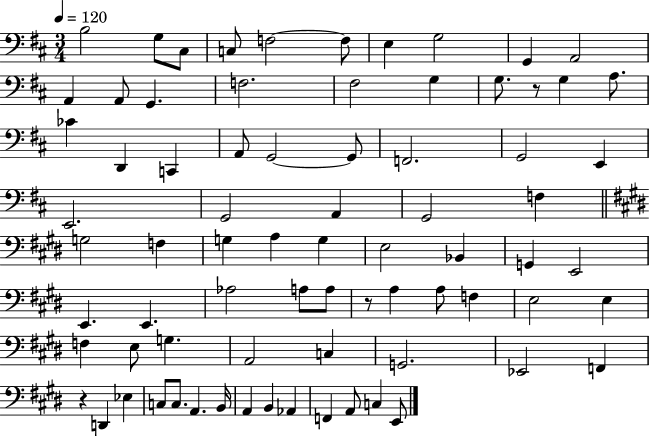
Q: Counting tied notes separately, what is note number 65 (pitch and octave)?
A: A2